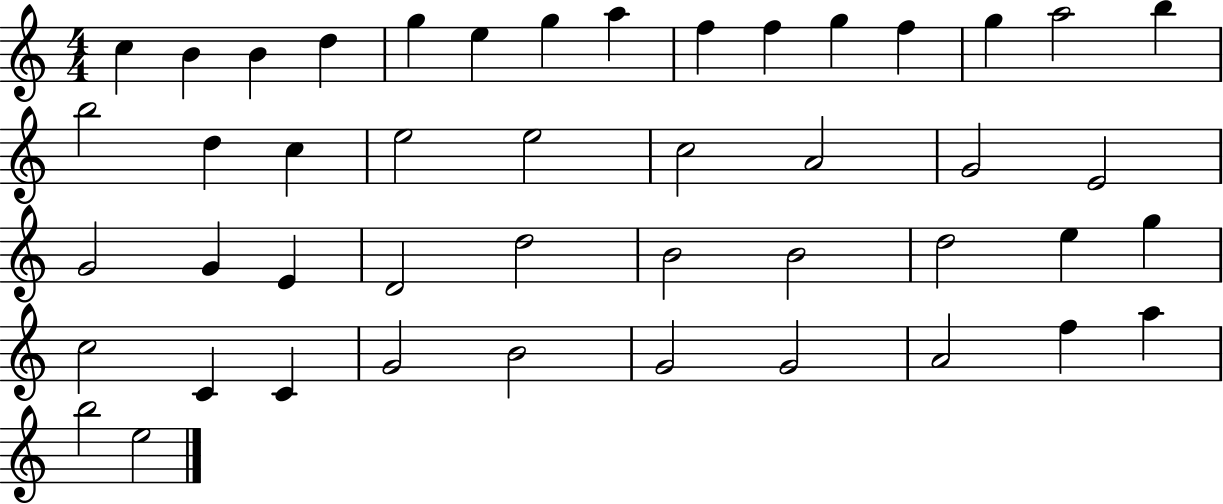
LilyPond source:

{
  \clef treble
  \numericTimeSignature
  \time 4/4
  \key c \major
  c''4 b'4 b'4 d''4 | g''4 e''4 g''4 a''4 | f''4 f''4 g''4 f''4 | g''4 a''2 b''4 | \break b''2 d''4 c''4 | e''2 e''2 | c''2 a'2 | g'2 e'2 | \break g'2 g'4 e'4 | d'2 d''2 | b'2 b'2 | d''2 e''4 g''4 | \break c''2 c'4 c'4 | g'2 b'2 | g'2 g'2 | a'2 f''4 a''4 | \break b''2 e''2 | \bar "|."
}